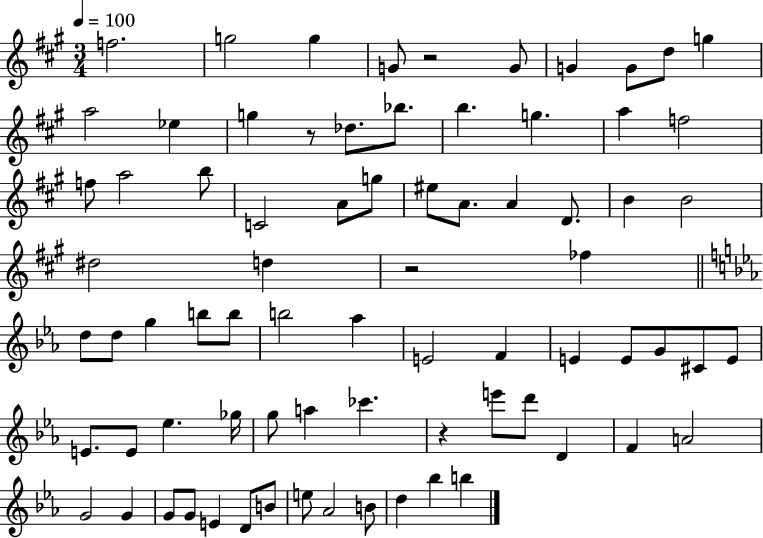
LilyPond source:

{
  \clef treble
  \numericTimeSignature
  \time 3/4
  \key a \major
  \tempo 4 = 100
  f''2. | g''2 g''4 | g'8 r2 g'8 | g'4 g'8 d''8 g''4 | \break a''2 ees''4 | g''4 r8 des''8. bes''8. | b''4. g''4. | a''4 f''2 | \break f''8 a''2 b''8 | c'2 a'8 g''8 | eis''8 a'8. a'4 d'8. | b'4 b'2 | \break dis''2 d''4 | r2 fes''4 | \bar "||" \break \key c \minor d''8 d''8 g''4 b''8 b''8 | b''2 aes''4 | e'2 f'4 | e'4 e'8 g'8 cis'8 e'8 | \break e'8. e'8 ees''4. ges''16 | g''8 a''4 ces'''4. | r4 e'''8 d'''8 d'4 | f'4 a'2 | \break g'2 g'4 | g'8 g'8 e'4 d'8 b'8 | e''8 aes'2 b'8 | d''4 bes''4 b''4 | \break \bar "|."
}